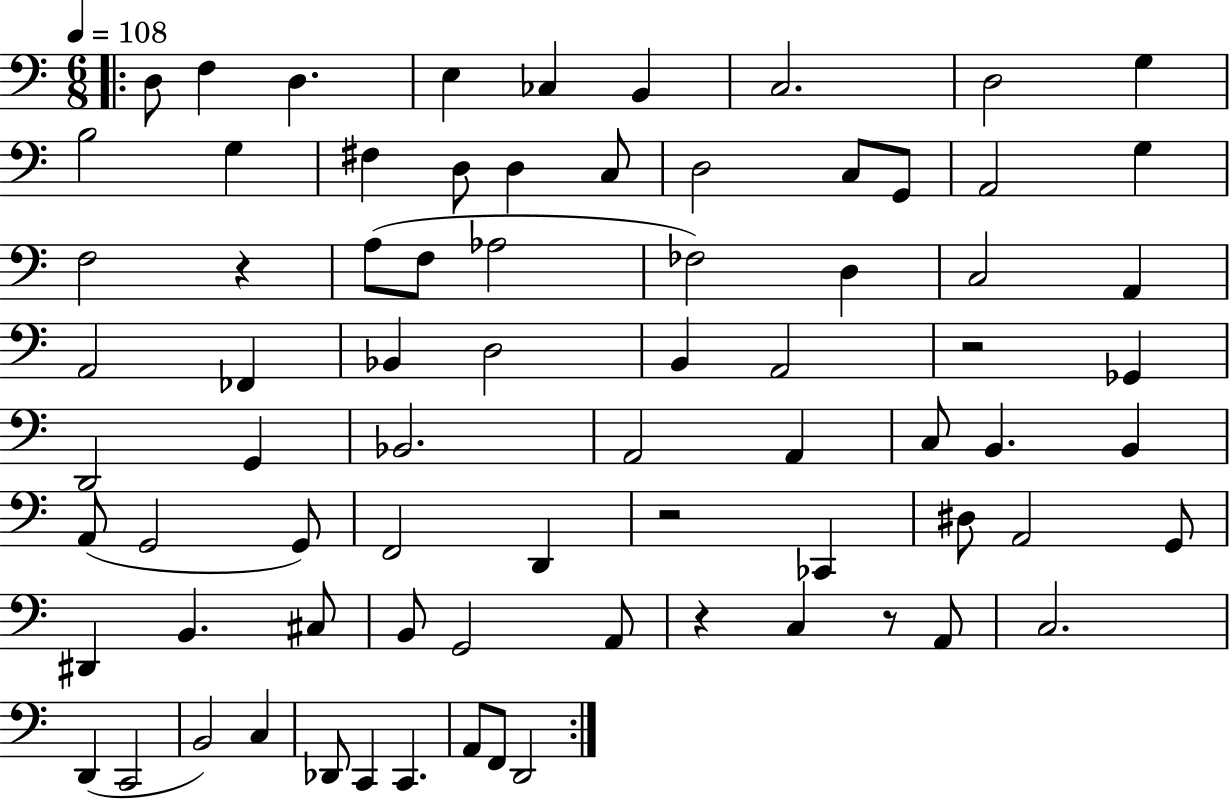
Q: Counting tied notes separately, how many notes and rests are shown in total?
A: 76